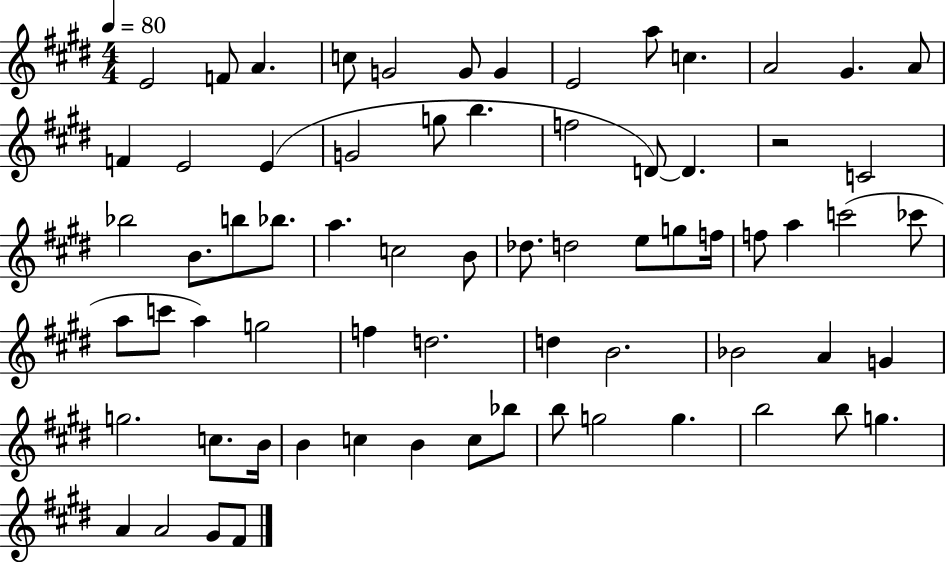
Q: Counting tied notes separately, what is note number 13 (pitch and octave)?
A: A4